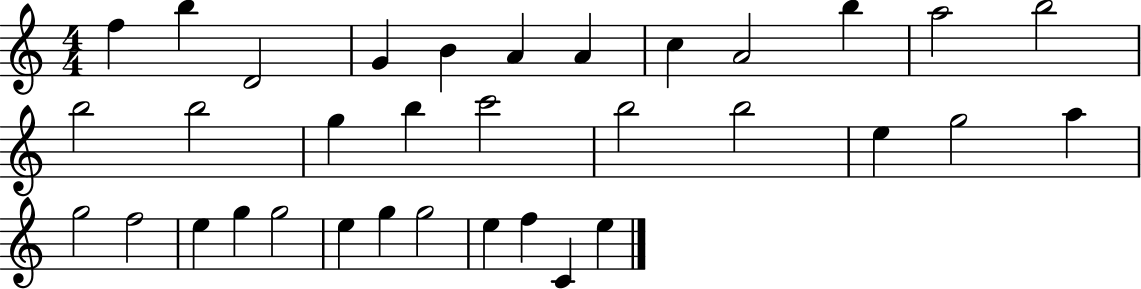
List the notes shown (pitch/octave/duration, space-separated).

F5/q B5/q D4/h G4/q B4/q A4/q A4/q C5/q A4/h B5/q A5/h B5/h B5/h B5/h G5/q B5/q C6/h B5/h B5/h E5/q G5/h A5/q G5/h F5/h E5/q G5/q G5/h E5/q G5/q G5/h E5/q F5/q C4/q E5/q